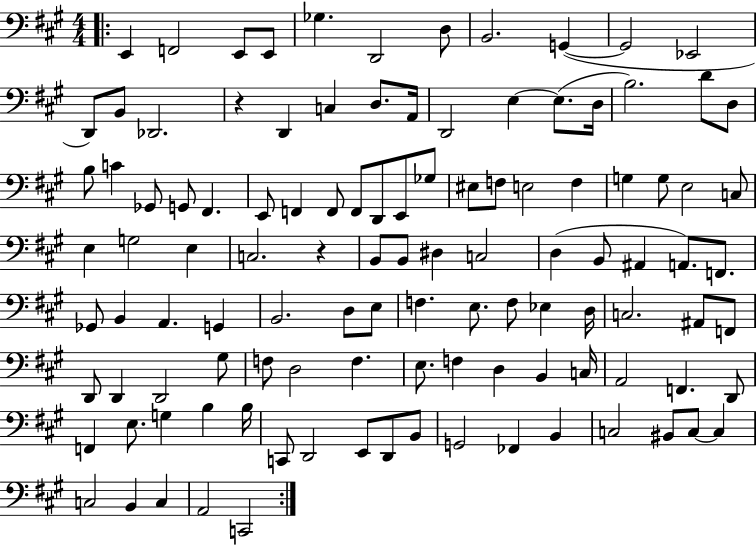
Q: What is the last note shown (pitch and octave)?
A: C2